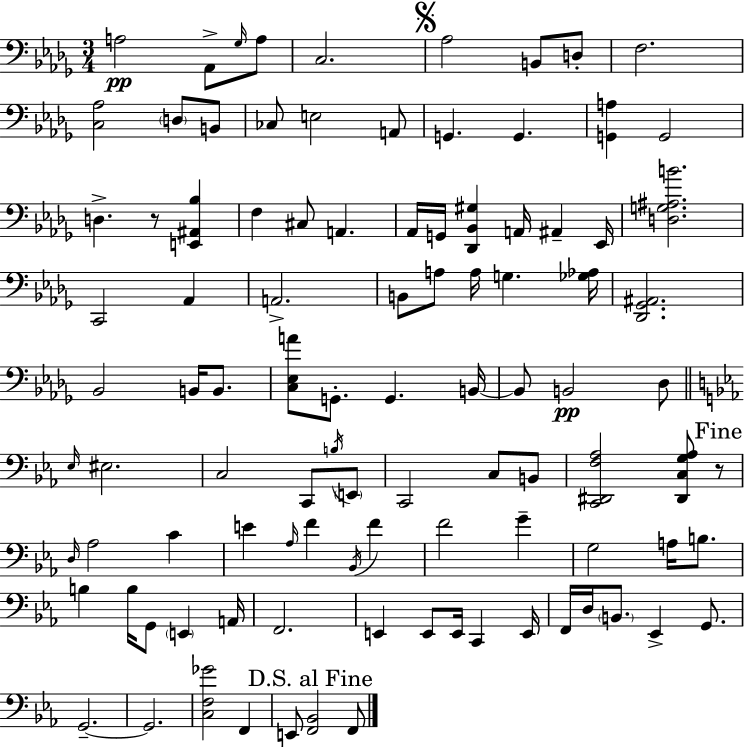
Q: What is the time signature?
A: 3/4